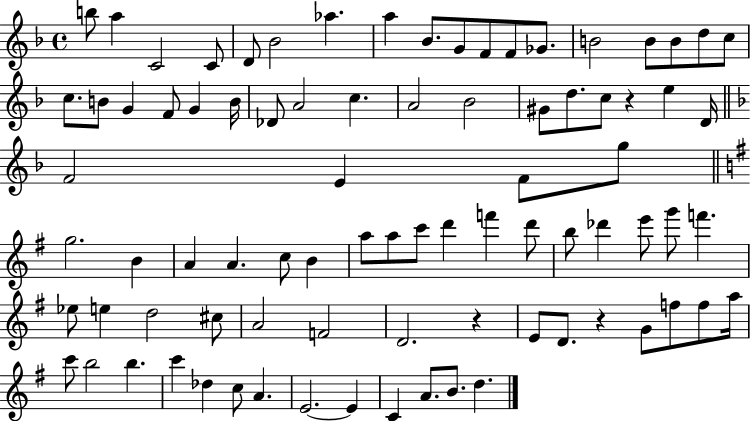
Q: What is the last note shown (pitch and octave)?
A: D5